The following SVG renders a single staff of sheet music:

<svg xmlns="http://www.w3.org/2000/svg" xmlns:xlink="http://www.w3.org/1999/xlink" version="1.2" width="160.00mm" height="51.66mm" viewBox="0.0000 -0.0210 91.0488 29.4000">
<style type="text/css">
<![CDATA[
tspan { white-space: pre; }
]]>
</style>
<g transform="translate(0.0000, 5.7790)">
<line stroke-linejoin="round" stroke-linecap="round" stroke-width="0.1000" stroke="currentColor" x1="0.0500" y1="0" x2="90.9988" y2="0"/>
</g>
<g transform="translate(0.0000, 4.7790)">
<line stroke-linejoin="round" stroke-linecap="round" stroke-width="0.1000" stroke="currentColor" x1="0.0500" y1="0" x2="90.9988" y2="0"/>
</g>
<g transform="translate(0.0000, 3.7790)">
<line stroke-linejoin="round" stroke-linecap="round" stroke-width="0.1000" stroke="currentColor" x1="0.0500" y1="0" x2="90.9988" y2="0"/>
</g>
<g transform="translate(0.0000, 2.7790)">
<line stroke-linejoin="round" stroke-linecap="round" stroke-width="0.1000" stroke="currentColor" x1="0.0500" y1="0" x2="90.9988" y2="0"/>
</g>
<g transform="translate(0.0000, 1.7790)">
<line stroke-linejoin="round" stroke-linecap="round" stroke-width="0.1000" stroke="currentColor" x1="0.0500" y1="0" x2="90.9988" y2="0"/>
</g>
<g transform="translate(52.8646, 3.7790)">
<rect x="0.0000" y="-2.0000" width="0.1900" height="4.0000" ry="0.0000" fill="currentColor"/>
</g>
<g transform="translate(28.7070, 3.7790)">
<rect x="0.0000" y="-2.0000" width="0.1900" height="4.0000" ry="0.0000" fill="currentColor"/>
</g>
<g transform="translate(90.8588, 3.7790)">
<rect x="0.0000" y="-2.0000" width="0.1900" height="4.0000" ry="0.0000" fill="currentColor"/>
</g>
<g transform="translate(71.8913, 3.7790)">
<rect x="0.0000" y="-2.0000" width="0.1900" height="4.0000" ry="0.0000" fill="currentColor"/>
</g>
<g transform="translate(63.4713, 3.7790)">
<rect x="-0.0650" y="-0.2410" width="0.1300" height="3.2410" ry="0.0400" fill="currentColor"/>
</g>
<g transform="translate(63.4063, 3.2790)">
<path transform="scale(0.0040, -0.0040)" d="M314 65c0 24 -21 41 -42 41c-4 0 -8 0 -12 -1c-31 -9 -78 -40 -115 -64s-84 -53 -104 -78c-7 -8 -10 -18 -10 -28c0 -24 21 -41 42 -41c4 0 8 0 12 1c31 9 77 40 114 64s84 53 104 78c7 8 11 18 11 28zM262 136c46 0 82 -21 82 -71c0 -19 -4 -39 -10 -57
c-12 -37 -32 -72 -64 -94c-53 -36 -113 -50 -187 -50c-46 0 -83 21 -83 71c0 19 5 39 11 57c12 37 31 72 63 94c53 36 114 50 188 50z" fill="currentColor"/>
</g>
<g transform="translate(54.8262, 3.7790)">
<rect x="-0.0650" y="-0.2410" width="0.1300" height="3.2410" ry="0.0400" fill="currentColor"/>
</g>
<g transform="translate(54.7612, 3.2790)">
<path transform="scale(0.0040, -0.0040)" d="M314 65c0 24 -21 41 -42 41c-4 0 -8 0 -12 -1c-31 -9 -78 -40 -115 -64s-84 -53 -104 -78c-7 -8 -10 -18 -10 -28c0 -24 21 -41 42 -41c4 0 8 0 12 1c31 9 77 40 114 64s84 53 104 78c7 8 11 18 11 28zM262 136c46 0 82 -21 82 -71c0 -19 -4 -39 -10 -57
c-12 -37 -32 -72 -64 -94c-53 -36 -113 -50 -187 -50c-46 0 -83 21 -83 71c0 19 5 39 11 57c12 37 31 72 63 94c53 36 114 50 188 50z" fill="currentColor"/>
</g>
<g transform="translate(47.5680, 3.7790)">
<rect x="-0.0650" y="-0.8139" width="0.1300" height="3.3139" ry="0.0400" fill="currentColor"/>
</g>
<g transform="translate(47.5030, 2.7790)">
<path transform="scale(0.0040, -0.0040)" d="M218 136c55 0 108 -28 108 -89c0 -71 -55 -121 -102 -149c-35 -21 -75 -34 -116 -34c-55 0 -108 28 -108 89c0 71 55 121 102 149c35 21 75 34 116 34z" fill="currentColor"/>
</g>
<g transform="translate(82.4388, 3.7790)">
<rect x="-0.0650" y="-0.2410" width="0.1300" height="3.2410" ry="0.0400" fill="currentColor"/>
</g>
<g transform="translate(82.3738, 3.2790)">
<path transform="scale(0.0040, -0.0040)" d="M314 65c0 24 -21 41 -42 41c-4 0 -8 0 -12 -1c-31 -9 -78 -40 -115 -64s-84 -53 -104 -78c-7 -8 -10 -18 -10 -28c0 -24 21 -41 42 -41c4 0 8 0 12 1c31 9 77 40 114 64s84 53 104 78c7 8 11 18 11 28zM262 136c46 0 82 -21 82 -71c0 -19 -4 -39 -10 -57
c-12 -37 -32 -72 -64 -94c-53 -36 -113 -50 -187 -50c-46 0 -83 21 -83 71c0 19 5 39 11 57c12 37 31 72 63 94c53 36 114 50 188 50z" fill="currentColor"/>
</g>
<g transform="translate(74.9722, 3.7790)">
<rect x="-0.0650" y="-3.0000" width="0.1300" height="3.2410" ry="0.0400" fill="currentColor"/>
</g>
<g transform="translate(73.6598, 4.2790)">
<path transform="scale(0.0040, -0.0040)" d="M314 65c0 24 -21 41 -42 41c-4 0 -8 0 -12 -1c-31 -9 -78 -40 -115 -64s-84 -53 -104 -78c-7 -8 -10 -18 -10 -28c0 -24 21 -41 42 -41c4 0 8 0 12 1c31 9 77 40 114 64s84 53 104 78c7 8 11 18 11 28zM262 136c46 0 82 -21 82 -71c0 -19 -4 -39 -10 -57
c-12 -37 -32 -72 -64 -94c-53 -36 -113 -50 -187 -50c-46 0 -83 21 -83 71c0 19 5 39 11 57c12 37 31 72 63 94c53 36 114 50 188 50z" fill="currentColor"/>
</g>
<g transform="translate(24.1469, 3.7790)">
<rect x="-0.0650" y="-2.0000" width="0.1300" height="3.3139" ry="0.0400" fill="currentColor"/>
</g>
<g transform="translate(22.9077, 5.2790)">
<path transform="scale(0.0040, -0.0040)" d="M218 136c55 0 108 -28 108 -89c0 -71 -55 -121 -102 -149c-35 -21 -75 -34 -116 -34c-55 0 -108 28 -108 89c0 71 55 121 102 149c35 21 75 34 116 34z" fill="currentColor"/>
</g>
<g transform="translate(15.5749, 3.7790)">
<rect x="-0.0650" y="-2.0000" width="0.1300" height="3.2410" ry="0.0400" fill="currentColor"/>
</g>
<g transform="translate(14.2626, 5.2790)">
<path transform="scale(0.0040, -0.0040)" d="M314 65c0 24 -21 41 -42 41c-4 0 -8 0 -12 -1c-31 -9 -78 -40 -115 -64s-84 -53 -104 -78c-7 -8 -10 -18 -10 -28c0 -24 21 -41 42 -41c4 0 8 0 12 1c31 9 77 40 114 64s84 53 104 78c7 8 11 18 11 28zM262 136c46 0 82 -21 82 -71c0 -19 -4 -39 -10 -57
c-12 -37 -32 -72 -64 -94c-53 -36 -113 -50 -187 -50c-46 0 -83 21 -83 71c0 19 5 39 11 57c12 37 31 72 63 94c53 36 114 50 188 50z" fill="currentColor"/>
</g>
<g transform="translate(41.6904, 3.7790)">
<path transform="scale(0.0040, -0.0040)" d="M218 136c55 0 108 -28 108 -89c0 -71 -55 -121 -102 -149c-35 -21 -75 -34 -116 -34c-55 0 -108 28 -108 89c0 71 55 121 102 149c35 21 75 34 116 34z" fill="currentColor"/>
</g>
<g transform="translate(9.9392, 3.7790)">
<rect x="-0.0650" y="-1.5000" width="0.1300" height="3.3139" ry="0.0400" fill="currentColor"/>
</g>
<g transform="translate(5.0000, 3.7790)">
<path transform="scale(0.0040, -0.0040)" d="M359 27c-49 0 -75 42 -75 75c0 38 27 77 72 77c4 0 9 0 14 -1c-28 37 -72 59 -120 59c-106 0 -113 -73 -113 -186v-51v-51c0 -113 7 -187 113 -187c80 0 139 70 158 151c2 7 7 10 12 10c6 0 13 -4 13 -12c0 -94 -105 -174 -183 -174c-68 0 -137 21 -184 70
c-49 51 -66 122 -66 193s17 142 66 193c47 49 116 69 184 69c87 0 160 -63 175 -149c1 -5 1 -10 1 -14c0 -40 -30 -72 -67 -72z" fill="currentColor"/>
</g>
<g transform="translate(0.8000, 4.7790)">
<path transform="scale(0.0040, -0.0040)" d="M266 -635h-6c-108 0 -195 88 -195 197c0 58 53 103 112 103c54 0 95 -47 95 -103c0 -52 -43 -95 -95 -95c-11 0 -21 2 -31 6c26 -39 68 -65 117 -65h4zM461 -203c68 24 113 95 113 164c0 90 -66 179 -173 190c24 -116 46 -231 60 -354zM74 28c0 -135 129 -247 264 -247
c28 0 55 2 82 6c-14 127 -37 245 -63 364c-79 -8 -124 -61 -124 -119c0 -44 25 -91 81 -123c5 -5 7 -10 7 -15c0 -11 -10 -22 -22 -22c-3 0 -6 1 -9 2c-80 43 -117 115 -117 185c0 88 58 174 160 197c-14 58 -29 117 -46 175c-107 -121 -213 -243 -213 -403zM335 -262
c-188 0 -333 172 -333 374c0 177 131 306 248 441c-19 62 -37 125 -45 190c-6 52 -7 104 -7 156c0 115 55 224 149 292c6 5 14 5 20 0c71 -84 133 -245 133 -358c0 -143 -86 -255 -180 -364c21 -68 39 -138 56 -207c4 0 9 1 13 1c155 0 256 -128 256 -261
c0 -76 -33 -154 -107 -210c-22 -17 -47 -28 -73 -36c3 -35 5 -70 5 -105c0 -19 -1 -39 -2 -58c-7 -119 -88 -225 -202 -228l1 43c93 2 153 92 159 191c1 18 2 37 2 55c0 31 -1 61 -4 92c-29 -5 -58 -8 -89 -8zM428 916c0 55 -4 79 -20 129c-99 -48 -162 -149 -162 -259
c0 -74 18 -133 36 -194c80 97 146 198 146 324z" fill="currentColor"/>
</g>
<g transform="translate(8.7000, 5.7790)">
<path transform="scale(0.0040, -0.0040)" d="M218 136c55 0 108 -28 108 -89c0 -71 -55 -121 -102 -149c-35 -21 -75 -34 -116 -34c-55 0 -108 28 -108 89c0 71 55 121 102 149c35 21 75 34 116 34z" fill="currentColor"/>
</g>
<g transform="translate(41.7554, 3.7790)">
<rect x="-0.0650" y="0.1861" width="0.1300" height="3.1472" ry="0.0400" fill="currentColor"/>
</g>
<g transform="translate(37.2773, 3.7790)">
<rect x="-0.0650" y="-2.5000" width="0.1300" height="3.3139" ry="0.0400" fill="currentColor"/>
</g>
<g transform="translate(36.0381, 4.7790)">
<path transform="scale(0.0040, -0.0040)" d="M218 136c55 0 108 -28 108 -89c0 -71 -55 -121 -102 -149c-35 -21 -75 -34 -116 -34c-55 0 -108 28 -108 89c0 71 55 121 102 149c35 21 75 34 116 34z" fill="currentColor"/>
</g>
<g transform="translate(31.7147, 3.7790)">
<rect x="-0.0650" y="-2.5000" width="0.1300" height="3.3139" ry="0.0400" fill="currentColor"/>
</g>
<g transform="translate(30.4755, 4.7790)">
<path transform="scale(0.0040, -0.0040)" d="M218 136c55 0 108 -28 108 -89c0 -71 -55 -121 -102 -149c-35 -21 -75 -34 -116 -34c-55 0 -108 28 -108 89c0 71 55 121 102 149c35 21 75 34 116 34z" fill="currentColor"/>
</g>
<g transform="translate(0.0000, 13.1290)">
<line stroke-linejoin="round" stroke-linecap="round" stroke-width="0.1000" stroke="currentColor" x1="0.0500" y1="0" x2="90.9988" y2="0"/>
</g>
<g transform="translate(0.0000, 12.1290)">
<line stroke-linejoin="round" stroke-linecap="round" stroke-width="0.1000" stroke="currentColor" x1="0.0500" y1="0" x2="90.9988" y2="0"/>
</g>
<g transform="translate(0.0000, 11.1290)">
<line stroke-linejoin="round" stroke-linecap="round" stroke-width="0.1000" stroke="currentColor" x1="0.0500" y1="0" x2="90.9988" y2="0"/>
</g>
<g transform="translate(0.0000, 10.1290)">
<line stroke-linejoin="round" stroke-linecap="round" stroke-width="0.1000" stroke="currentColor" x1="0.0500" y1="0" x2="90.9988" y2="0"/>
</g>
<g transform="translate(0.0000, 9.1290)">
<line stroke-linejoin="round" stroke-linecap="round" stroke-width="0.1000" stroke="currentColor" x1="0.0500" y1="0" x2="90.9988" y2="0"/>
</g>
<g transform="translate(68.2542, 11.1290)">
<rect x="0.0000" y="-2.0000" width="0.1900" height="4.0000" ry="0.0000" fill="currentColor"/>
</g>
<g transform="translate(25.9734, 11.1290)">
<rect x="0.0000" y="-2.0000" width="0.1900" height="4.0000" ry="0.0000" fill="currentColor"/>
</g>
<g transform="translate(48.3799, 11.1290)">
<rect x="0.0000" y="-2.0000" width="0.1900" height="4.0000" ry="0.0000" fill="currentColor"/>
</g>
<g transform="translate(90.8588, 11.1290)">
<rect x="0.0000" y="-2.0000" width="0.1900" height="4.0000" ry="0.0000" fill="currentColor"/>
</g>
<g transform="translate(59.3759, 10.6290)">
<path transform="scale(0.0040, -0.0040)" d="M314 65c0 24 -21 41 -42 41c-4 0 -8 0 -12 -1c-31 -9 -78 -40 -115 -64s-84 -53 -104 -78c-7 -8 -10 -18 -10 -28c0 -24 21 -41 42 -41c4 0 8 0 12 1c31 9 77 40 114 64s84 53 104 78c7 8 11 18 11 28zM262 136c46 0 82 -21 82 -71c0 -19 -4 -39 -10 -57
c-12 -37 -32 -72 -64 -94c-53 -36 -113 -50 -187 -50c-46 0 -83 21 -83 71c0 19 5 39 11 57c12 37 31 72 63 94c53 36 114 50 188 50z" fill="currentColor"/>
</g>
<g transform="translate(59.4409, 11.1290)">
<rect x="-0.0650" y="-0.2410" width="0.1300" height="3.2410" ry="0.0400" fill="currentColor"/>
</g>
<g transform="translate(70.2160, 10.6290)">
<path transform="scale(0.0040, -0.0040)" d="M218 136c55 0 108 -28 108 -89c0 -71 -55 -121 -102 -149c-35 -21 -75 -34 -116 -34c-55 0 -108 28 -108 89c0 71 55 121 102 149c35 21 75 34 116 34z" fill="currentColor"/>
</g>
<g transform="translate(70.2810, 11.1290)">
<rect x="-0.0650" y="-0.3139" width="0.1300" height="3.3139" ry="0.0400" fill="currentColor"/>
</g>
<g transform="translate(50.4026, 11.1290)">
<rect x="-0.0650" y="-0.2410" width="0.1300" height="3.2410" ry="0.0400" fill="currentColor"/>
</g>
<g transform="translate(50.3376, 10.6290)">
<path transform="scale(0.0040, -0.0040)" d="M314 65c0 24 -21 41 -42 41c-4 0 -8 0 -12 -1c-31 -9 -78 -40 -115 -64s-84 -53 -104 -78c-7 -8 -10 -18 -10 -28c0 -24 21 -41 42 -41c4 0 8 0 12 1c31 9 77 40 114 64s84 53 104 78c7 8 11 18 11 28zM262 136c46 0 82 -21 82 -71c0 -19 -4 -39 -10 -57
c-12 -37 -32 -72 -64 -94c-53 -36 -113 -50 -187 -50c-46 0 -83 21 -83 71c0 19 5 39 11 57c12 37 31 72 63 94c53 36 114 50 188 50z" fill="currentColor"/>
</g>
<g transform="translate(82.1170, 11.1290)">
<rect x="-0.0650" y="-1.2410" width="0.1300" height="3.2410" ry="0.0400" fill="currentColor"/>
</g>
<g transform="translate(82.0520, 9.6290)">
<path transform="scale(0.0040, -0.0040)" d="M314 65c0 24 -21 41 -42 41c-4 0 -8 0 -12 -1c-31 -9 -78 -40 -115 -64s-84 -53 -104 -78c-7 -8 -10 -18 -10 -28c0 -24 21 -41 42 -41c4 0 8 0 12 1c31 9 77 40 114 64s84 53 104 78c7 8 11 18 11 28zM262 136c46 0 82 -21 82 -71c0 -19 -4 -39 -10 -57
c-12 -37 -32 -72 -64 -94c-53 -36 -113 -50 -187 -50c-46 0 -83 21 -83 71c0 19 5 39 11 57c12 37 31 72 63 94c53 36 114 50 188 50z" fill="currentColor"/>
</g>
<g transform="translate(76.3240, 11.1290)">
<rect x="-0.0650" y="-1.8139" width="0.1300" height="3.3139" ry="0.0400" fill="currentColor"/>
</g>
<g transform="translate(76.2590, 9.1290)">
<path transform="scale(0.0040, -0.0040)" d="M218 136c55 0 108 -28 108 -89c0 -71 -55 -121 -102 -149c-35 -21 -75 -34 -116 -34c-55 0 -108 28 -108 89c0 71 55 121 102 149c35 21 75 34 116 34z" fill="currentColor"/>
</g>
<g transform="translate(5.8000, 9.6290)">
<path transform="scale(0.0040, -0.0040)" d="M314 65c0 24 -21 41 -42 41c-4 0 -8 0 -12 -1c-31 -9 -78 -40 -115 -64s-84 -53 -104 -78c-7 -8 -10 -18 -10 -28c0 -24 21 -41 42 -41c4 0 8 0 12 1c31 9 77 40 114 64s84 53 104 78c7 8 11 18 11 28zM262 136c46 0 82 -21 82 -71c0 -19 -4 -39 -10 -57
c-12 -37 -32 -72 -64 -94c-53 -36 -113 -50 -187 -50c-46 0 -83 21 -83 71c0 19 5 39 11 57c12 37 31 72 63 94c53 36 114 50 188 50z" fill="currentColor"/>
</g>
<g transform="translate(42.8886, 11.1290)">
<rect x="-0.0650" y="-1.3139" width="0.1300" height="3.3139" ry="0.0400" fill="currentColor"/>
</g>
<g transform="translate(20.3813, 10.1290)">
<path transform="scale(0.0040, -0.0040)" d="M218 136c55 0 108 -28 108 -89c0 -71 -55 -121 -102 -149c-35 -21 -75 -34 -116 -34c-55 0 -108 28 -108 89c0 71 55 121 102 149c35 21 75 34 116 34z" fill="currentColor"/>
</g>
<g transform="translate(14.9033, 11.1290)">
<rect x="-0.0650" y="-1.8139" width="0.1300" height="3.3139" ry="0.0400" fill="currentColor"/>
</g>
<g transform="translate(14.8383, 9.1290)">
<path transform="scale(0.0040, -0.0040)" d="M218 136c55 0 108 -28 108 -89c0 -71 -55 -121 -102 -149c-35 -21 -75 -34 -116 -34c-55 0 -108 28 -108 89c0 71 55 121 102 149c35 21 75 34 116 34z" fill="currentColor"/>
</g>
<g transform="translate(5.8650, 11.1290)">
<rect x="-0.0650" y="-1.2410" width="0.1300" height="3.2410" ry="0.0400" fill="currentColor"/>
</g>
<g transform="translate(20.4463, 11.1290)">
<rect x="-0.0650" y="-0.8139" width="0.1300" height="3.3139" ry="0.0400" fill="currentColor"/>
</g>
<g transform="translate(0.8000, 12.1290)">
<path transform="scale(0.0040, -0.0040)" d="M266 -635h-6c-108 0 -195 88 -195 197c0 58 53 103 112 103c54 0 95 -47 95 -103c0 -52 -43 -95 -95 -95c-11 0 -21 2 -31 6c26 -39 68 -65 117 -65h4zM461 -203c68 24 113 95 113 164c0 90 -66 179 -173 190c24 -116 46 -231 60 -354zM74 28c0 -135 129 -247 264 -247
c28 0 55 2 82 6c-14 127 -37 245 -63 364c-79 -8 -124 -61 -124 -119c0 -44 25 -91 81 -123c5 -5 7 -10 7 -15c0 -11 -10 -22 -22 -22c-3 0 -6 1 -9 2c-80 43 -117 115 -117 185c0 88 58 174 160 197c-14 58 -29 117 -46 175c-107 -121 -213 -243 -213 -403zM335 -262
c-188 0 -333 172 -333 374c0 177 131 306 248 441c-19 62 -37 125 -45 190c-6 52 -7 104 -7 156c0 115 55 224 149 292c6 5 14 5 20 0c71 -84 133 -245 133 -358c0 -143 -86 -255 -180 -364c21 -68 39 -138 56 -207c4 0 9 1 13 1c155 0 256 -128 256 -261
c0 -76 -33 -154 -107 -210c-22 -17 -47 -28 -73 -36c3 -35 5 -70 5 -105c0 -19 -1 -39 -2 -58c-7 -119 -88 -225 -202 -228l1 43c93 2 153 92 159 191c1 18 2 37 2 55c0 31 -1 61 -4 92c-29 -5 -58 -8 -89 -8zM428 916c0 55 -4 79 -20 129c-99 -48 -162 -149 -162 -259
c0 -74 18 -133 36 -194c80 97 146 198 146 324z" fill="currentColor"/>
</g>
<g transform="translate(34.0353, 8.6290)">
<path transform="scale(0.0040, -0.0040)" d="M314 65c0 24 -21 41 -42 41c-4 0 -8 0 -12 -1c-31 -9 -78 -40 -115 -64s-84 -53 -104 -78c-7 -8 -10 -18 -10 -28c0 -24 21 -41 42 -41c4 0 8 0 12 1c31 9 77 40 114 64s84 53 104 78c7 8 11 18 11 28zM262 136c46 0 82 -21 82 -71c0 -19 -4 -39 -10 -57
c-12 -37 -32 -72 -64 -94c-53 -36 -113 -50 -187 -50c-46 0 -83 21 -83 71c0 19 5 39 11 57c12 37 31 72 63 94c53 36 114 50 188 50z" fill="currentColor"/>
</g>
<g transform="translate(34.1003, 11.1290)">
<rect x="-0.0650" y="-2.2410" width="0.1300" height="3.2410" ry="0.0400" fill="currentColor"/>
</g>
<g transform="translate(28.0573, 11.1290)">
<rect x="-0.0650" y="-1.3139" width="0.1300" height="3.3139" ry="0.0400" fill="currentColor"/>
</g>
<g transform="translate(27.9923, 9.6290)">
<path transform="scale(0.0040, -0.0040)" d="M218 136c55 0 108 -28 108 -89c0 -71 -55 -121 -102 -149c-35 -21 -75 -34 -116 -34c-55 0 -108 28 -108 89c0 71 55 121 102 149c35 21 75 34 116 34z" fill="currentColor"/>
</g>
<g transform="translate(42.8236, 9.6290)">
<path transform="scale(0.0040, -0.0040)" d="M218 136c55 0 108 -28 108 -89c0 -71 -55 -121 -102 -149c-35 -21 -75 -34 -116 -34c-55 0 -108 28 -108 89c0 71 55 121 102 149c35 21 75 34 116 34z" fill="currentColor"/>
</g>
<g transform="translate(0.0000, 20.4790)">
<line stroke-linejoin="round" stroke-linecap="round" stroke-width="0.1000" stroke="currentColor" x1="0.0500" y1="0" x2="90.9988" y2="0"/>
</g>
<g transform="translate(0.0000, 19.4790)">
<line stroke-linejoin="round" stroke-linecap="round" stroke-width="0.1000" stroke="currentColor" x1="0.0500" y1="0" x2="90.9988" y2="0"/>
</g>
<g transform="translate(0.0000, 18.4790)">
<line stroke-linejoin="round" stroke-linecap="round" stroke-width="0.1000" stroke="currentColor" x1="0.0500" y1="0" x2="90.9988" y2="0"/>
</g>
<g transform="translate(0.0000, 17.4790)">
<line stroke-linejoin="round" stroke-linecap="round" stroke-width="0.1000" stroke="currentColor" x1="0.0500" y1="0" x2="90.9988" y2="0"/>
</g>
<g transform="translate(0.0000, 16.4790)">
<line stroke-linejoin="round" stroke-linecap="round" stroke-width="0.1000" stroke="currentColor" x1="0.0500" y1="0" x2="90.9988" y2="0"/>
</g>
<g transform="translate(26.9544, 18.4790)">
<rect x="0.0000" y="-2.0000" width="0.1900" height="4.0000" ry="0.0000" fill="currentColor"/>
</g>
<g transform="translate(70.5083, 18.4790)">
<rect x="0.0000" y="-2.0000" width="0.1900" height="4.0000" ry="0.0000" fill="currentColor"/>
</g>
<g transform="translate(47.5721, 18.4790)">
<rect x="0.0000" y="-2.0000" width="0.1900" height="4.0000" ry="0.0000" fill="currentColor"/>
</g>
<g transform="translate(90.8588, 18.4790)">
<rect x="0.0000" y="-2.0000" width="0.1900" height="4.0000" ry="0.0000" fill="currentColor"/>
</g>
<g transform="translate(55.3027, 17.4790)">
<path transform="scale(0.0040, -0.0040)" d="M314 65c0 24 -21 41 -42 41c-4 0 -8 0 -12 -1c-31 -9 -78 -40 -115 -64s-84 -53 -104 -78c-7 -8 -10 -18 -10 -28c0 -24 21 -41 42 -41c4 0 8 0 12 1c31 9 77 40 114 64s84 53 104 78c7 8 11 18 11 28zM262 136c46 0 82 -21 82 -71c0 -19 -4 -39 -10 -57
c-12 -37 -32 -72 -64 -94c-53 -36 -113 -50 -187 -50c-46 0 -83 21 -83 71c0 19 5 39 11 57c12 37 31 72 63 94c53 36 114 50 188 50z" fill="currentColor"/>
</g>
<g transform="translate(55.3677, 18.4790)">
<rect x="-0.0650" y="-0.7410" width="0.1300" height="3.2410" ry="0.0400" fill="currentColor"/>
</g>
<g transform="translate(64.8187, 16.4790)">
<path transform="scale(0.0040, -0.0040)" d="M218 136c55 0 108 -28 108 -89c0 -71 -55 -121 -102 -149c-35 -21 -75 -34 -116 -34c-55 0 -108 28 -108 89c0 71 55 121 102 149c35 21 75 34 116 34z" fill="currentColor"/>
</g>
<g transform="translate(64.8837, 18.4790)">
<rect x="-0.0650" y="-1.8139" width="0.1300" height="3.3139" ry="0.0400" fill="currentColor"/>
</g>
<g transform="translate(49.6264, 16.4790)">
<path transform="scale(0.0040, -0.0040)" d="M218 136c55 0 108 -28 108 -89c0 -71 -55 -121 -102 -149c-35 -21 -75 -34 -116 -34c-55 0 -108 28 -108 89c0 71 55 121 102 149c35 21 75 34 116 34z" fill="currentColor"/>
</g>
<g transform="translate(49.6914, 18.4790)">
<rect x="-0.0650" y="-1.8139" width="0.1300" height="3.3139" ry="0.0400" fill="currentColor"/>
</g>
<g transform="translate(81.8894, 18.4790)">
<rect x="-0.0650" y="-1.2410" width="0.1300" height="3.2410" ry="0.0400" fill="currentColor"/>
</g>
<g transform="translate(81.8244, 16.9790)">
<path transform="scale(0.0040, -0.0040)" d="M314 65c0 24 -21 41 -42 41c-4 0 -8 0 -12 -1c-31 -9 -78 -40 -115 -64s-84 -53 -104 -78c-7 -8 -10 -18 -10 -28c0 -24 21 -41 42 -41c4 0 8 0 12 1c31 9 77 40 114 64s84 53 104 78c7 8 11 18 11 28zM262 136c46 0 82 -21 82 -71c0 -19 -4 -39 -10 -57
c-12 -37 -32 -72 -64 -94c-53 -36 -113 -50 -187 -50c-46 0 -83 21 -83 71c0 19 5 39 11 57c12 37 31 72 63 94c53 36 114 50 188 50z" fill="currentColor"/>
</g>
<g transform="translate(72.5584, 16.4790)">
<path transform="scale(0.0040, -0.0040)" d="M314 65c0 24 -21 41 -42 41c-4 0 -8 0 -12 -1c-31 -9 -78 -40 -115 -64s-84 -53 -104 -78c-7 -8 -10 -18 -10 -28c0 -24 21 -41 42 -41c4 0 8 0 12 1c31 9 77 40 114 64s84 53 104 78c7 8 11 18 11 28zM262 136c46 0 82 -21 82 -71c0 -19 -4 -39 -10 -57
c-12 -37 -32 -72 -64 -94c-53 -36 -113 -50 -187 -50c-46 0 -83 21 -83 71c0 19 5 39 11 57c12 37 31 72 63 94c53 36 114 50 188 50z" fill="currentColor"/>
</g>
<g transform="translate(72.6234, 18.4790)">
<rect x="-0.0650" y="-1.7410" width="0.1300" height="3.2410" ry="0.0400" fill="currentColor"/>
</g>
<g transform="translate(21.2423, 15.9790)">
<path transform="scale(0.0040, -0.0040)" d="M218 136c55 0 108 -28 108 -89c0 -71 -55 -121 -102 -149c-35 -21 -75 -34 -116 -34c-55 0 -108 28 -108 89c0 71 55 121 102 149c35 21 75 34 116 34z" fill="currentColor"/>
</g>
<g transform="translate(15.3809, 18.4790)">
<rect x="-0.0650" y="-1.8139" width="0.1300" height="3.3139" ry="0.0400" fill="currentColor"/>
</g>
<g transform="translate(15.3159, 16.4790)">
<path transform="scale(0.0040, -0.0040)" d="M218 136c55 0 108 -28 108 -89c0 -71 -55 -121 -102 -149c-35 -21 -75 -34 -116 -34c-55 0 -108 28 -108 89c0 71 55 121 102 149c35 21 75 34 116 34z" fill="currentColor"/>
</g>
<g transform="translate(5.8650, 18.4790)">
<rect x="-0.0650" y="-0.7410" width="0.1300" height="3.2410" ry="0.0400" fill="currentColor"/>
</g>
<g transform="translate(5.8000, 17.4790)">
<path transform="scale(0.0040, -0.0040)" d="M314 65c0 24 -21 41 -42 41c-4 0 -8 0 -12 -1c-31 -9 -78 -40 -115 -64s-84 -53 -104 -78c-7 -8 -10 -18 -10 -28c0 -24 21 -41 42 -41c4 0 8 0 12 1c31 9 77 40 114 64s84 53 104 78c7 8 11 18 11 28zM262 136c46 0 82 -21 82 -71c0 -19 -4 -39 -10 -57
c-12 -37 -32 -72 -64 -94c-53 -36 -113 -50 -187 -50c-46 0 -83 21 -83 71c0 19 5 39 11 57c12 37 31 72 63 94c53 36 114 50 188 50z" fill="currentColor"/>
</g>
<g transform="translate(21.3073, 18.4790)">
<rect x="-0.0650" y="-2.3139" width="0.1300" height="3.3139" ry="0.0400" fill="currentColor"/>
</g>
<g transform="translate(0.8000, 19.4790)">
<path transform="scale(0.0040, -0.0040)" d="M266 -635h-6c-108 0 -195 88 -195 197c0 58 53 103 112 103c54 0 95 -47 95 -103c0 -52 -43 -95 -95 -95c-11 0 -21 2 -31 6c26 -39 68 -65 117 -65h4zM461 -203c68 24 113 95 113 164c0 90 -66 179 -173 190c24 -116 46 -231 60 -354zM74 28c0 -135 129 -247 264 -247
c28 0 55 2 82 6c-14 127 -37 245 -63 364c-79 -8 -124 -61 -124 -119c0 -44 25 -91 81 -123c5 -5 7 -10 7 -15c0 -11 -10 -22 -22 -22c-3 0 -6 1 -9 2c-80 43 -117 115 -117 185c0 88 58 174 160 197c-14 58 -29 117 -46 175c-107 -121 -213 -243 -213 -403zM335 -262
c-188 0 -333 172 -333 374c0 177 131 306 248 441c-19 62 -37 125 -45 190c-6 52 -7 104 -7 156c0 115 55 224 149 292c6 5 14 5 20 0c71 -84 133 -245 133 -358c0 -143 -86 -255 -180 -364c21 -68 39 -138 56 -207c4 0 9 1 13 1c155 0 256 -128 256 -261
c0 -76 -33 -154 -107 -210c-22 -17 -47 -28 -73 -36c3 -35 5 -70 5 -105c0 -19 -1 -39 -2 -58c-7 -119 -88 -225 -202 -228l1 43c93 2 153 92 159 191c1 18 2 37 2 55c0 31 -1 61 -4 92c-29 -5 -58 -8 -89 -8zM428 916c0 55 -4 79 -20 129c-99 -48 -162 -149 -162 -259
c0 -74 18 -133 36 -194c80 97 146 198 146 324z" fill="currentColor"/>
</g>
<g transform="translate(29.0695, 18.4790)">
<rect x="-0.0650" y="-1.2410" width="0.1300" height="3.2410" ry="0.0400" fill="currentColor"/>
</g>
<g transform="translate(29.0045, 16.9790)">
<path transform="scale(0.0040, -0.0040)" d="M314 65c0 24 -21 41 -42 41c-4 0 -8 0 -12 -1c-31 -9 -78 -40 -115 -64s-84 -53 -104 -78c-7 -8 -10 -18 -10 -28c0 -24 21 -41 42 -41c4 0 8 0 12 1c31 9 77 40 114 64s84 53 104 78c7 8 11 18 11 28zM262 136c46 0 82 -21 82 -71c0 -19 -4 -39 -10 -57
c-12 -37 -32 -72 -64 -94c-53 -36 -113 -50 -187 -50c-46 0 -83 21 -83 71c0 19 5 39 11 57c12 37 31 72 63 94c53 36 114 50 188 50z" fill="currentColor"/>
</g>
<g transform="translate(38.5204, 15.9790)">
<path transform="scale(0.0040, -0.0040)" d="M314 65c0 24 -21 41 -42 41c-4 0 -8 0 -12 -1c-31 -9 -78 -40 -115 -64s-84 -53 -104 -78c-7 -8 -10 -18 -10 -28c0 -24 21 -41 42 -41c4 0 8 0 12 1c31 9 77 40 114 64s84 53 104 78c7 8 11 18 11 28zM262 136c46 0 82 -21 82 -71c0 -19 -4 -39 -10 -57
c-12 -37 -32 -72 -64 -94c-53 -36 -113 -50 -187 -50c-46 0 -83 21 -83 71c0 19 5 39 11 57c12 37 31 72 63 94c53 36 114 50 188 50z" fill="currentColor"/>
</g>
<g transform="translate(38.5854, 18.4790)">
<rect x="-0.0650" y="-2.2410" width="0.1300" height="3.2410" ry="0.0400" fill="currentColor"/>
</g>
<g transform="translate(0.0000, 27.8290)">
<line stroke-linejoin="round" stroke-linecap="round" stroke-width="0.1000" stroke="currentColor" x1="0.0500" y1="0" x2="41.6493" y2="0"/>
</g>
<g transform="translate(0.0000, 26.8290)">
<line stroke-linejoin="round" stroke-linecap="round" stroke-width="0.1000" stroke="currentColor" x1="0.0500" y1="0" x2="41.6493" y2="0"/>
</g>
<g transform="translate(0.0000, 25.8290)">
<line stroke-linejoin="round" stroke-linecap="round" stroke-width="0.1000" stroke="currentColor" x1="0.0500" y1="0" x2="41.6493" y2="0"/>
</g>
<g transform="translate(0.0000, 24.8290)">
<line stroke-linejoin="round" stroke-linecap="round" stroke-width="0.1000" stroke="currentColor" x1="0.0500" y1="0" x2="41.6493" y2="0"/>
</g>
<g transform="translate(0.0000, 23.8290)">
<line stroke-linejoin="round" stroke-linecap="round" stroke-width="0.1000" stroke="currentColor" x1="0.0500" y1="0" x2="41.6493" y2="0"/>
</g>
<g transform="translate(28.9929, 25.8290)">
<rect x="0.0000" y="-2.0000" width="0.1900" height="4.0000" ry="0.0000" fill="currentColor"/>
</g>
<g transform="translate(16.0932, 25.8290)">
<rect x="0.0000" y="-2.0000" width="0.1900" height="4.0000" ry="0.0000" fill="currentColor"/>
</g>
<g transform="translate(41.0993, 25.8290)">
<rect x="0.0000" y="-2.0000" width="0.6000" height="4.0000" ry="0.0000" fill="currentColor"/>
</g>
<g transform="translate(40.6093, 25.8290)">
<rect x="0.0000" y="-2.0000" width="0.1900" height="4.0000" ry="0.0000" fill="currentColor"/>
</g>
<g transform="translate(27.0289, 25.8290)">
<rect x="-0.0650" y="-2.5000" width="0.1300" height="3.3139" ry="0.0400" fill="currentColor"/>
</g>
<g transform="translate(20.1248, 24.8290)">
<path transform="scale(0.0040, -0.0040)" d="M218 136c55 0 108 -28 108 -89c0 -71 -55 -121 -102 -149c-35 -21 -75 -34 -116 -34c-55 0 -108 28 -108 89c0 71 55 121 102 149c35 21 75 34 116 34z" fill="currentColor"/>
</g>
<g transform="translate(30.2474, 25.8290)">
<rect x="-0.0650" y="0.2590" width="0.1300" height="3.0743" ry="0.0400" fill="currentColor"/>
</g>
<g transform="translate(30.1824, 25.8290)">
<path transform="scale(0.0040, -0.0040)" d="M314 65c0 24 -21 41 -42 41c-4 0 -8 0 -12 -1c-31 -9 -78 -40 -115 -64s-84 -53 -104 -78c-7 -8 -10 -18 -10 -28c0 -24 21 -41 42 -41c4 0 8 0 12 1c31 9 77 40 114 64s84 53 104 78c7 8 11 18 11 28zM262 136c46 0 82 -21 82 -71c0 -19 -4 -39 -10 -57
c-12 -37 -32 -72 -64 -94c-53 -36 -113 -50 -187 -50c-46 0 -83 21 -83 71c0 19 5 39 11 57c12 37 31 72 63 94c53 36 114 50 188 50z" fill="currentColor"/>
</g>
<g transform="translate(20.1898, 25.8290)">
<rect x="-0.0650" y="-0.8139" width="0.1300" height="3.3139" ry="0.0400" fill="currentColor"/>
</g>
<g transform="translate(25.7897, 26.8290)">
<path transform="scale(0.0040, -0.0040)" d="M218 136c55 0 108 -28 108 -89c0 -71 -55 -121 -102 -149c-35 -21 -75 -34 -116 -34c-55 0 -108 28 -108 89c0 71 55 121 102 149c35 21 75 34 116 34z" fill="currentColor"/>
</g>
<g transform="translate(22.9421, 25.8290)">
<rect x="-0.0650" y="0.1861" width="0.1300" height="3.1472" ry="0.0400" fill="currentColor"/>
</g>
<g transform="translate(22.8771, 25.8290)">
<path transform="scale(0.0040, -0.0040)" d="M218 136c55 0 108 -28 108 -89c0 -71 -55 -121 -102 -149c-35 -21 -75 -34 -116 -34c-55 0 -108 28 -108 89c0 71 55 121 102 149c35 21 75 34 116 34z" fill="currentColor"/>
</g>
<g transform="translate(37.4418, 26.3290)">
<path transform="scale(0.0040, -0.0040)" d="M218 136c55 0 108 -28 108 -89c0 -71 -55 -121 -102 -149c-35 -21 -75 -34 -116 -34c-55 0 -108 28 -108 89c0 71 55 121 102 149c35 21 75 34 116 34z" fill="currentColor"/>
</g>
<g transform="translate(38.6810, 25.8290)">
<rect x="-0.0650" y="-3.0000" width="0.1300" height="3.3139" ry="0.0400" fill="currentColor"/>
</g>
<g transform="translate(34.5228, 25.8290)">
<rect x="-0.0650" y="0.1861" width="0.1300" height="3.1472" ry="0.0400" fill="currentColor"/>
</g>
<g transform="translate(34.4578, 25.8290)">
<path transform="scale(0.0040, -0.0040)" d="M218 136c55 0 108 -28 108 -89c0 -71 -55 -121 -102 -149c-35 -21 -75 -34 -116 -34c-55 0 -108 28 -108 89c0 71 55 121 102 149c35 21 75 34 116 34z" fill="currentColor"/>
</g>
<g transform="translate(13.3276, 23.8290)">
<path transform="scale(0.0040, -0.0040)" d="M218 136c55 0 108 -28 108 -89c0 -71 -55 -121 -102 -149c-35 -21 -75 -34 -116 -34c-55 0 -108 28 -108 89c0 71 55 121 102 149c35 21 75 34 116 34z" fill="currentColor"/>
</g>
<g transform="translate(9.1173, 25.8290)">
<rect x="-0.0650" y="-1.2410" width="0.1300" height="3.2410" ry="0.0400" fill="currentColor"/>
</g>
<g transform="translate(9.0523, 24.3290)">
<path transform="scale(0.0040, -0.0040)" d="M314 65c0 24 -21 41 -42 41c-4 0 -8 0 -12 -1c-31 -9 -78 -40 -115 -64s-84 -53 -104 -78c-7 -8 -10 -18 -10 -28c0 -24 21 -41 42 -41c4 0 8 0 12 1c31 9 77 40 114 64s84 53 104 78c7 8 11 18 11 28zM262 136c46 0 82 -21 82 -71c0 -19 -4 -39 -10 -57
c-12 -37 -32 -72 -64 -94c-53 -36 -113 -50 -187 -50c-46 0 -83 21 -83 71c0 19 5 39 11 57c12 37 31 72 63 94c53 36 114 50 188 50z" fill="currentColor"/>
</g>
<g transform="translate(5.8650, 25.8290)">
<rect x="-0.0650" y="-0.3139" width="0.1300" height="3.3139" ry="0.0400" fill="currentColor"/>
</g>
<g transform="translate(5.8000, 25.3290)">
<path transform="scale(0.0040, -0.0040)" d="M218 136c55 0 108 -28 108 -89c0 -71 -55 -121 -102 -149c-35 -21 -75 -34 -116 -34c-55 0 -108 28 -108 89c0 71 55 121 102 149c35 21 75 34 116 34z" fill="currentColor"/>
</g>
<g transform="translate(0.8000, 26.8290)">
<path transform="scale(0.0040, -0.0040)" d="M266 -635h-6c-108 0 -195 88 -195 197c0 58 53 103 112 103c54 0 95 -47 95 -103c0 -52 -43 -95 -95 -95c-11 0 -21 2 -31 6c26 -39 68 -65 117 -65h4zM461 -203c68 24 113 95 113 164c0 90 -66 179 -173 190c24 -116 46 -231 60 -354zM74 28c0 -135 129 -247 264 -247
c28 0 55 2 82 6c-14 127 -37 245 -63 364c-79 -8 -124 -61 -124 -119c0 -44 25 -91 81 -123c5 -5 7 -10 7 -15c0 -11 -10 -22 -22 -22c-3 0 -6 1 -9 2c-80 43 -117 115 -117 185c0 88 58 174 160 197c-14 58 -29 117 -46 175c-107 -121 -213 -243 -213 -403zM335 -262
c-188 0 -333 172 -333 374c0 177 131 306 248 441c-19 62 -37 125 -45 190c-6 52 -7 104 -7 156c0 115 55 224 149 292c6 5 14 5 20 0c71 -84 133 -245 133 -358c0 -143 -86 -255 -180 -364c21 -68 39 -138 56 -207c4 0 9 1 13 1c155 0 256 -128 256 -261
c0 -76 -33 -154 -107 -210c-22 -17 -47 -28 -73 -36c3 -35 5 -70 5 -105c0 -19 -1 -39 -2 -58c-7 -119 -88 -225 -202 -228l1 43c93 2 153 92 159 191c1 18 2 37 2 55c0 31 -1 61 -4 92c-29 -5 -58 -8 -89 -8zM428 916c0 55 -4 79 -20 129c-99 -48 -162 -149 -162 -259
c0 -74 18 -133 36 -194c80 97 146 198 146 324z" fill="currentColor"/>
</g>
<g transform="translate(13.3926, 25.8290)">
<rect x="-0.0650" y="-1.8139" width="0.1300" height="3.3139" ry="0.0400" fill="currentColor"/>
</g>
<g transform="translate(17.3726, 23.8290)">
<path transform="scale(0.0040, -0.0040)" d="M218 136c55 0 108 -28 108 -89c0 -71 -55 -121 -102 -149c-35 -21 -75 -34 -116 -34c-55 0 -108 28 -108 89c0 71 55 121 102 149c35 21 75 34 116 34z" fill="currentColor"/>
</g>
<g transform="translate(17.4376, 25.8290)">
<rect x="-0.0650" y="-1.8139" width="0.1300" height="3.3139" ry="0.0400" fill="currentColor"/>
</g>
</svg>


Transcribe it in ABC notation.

X:1
T:
M:C
L:1/8
K:C
E2 F4 F2 | G2 G2 B2 d2 | c4 c4 | A4 c4 |
e4 f2 d2 | e2 g4 e2 | c4 c4 | c2 f2 e4 |
d4 f2 g2 | e4 g4 | f2 d4 f2 | f4 e4 |
c2 e4 f2 | f2 d2 B2 G2 | B4 B2 A2 |]